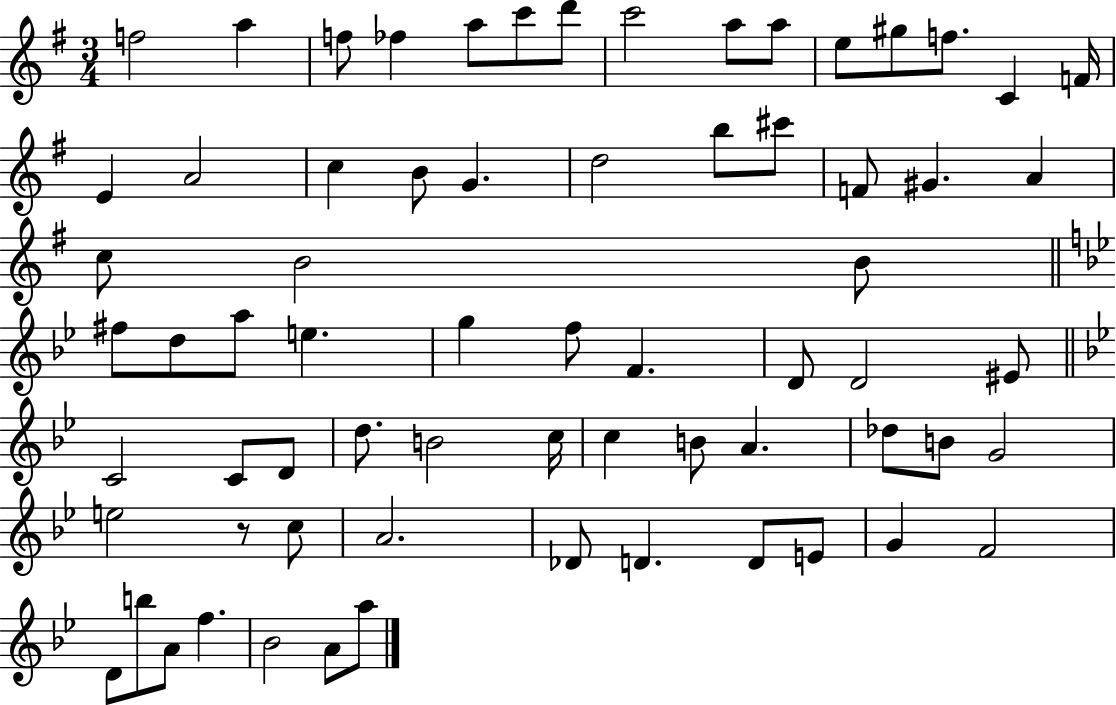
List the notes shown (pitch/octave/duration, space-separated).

F5/h A5/q F5/e Fb5/q A5/e C6/e D6/e C6/h A5/e A5/e E5/e G#5/e F5/e. C4/q F4/s E4/q A4/h C5/q B4/e G4/q. D5/h B5/e C#6/e F4/e G#4/q. A4/q C5/e B4/h B4/e F#5/e D5/e A5/e E5/q. G5/q F5/e F4/q. D4/e D4/h E#4/e C4/h C4/e D4/e D5/e. B4/h C5/s C5/q B4/e A4/q. Db5/e B4/e G4/h E5/h R/e C5/e A4/h. Db4/e D4/q. D4/e E4/e G4/q F4/h D4/e B5/e A4/e F5/q. Bb4/h A4/e A5/e